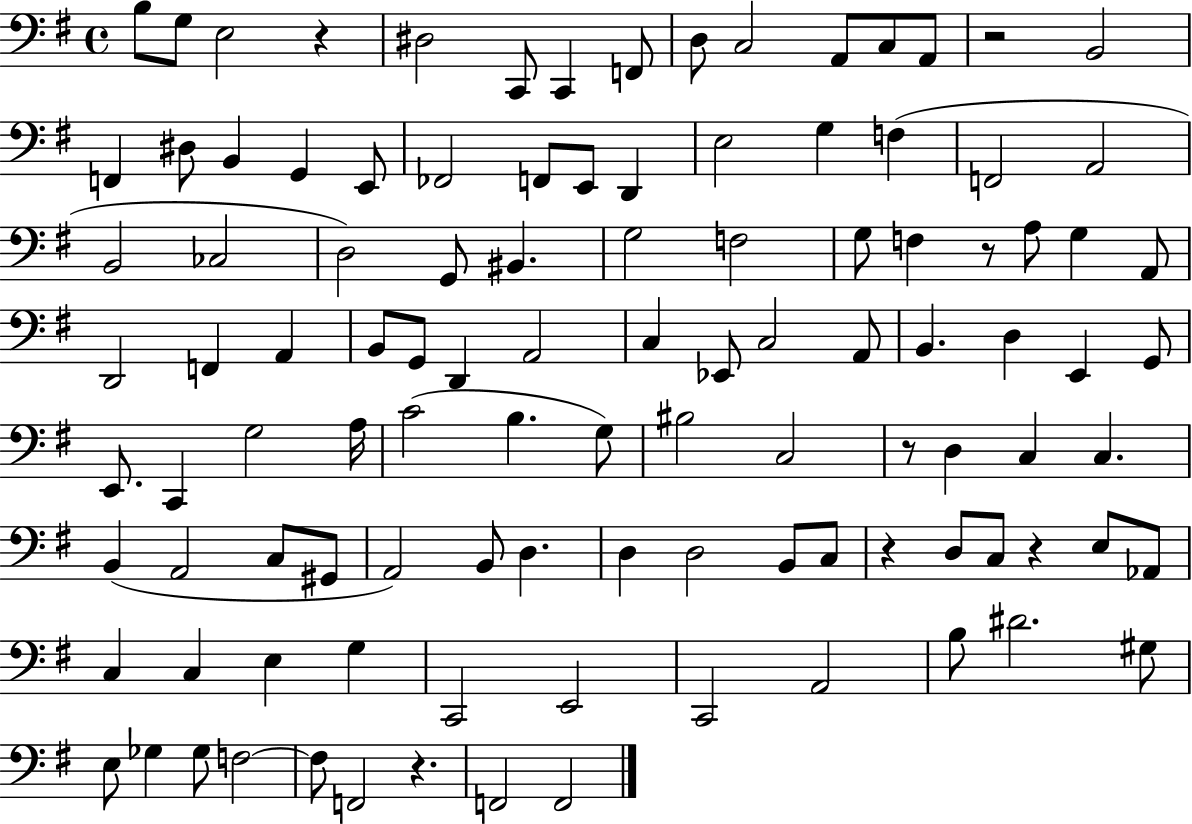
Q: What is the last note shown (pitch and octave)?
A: F2